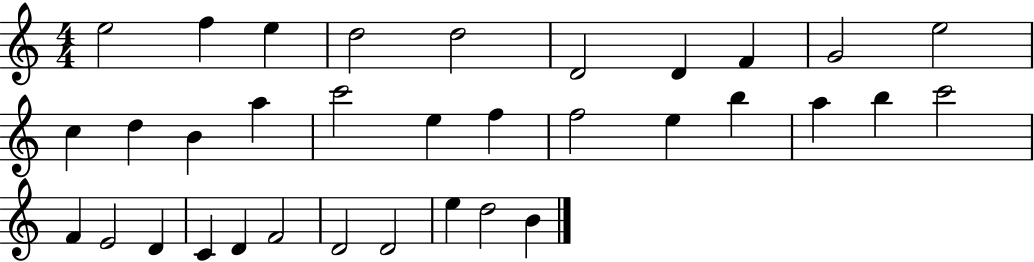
X:1
T:
M:4/4
L:1/8
K:C
e4 f2 e2 | d4 d4 | D4 D2 F2 | G4 e4 |
c2 d2 B2 a2 | c'4 e2 f2 | f4 e2 b2 | a2 b2 c'4 |
F2 E4 D2 | C2 D2 F4 | D4 D4 | e2 d4 B2 |]